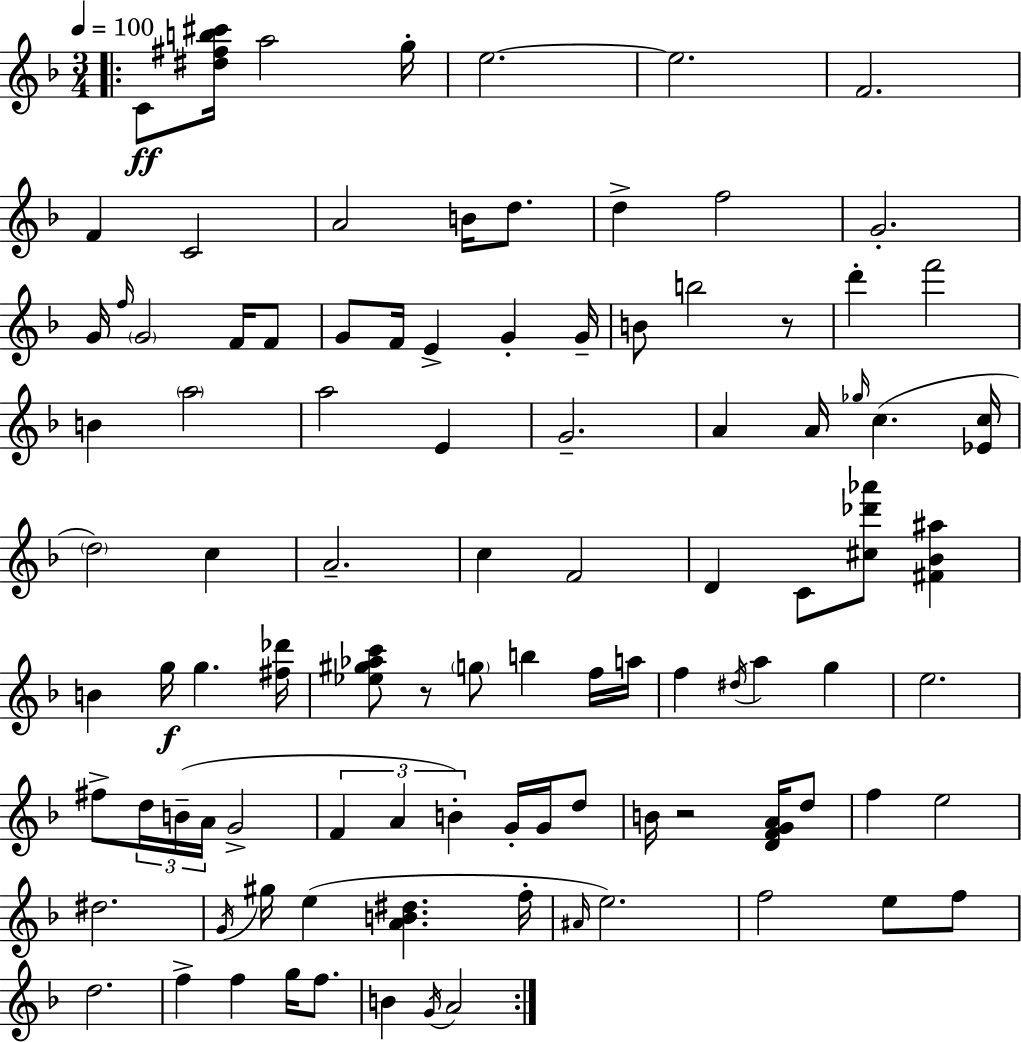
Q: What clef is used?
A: treble